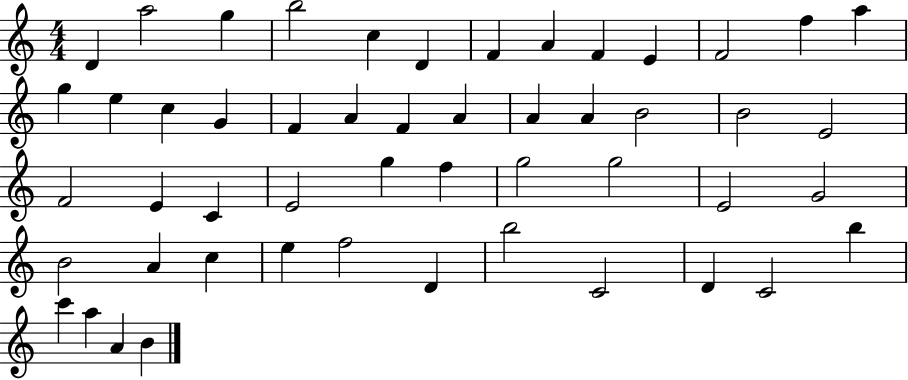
{
  \clef treble
  \numericTimeSignature
  \time 4/4
  \key c \major
  d'4 a''2 g''4 | b''2 c''4 d'4 | f'4 a'4 f'4 e'4 | f'2 f''4 a''4 | \break g''4 e''4 c''4 g'4 | f'4 a'4 f'4 a'4 | a'4 a'4 b'2 | b'2 e'2 | \break f'2 e'4 c'4 | e'2 g''4 f''4 | g''2 g''2 | e'2 g'2 | \break b'2 a'4 c''4 | e''4 f''2 d'4 | b''2 c'2 | d'4 c'2 b''4 | \break c'''4 a''4 a'4 b'4 | \bar "|."
}